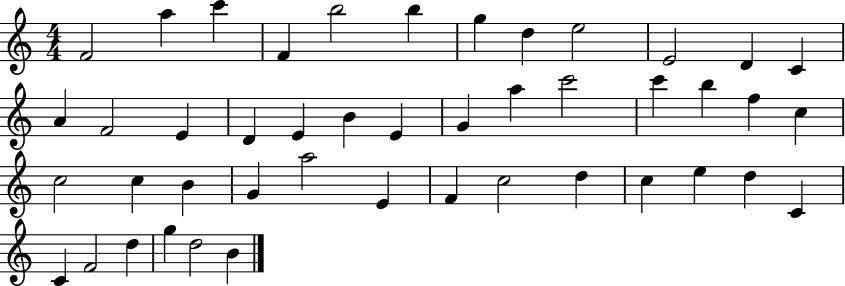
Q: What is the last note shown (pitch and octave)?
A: B4